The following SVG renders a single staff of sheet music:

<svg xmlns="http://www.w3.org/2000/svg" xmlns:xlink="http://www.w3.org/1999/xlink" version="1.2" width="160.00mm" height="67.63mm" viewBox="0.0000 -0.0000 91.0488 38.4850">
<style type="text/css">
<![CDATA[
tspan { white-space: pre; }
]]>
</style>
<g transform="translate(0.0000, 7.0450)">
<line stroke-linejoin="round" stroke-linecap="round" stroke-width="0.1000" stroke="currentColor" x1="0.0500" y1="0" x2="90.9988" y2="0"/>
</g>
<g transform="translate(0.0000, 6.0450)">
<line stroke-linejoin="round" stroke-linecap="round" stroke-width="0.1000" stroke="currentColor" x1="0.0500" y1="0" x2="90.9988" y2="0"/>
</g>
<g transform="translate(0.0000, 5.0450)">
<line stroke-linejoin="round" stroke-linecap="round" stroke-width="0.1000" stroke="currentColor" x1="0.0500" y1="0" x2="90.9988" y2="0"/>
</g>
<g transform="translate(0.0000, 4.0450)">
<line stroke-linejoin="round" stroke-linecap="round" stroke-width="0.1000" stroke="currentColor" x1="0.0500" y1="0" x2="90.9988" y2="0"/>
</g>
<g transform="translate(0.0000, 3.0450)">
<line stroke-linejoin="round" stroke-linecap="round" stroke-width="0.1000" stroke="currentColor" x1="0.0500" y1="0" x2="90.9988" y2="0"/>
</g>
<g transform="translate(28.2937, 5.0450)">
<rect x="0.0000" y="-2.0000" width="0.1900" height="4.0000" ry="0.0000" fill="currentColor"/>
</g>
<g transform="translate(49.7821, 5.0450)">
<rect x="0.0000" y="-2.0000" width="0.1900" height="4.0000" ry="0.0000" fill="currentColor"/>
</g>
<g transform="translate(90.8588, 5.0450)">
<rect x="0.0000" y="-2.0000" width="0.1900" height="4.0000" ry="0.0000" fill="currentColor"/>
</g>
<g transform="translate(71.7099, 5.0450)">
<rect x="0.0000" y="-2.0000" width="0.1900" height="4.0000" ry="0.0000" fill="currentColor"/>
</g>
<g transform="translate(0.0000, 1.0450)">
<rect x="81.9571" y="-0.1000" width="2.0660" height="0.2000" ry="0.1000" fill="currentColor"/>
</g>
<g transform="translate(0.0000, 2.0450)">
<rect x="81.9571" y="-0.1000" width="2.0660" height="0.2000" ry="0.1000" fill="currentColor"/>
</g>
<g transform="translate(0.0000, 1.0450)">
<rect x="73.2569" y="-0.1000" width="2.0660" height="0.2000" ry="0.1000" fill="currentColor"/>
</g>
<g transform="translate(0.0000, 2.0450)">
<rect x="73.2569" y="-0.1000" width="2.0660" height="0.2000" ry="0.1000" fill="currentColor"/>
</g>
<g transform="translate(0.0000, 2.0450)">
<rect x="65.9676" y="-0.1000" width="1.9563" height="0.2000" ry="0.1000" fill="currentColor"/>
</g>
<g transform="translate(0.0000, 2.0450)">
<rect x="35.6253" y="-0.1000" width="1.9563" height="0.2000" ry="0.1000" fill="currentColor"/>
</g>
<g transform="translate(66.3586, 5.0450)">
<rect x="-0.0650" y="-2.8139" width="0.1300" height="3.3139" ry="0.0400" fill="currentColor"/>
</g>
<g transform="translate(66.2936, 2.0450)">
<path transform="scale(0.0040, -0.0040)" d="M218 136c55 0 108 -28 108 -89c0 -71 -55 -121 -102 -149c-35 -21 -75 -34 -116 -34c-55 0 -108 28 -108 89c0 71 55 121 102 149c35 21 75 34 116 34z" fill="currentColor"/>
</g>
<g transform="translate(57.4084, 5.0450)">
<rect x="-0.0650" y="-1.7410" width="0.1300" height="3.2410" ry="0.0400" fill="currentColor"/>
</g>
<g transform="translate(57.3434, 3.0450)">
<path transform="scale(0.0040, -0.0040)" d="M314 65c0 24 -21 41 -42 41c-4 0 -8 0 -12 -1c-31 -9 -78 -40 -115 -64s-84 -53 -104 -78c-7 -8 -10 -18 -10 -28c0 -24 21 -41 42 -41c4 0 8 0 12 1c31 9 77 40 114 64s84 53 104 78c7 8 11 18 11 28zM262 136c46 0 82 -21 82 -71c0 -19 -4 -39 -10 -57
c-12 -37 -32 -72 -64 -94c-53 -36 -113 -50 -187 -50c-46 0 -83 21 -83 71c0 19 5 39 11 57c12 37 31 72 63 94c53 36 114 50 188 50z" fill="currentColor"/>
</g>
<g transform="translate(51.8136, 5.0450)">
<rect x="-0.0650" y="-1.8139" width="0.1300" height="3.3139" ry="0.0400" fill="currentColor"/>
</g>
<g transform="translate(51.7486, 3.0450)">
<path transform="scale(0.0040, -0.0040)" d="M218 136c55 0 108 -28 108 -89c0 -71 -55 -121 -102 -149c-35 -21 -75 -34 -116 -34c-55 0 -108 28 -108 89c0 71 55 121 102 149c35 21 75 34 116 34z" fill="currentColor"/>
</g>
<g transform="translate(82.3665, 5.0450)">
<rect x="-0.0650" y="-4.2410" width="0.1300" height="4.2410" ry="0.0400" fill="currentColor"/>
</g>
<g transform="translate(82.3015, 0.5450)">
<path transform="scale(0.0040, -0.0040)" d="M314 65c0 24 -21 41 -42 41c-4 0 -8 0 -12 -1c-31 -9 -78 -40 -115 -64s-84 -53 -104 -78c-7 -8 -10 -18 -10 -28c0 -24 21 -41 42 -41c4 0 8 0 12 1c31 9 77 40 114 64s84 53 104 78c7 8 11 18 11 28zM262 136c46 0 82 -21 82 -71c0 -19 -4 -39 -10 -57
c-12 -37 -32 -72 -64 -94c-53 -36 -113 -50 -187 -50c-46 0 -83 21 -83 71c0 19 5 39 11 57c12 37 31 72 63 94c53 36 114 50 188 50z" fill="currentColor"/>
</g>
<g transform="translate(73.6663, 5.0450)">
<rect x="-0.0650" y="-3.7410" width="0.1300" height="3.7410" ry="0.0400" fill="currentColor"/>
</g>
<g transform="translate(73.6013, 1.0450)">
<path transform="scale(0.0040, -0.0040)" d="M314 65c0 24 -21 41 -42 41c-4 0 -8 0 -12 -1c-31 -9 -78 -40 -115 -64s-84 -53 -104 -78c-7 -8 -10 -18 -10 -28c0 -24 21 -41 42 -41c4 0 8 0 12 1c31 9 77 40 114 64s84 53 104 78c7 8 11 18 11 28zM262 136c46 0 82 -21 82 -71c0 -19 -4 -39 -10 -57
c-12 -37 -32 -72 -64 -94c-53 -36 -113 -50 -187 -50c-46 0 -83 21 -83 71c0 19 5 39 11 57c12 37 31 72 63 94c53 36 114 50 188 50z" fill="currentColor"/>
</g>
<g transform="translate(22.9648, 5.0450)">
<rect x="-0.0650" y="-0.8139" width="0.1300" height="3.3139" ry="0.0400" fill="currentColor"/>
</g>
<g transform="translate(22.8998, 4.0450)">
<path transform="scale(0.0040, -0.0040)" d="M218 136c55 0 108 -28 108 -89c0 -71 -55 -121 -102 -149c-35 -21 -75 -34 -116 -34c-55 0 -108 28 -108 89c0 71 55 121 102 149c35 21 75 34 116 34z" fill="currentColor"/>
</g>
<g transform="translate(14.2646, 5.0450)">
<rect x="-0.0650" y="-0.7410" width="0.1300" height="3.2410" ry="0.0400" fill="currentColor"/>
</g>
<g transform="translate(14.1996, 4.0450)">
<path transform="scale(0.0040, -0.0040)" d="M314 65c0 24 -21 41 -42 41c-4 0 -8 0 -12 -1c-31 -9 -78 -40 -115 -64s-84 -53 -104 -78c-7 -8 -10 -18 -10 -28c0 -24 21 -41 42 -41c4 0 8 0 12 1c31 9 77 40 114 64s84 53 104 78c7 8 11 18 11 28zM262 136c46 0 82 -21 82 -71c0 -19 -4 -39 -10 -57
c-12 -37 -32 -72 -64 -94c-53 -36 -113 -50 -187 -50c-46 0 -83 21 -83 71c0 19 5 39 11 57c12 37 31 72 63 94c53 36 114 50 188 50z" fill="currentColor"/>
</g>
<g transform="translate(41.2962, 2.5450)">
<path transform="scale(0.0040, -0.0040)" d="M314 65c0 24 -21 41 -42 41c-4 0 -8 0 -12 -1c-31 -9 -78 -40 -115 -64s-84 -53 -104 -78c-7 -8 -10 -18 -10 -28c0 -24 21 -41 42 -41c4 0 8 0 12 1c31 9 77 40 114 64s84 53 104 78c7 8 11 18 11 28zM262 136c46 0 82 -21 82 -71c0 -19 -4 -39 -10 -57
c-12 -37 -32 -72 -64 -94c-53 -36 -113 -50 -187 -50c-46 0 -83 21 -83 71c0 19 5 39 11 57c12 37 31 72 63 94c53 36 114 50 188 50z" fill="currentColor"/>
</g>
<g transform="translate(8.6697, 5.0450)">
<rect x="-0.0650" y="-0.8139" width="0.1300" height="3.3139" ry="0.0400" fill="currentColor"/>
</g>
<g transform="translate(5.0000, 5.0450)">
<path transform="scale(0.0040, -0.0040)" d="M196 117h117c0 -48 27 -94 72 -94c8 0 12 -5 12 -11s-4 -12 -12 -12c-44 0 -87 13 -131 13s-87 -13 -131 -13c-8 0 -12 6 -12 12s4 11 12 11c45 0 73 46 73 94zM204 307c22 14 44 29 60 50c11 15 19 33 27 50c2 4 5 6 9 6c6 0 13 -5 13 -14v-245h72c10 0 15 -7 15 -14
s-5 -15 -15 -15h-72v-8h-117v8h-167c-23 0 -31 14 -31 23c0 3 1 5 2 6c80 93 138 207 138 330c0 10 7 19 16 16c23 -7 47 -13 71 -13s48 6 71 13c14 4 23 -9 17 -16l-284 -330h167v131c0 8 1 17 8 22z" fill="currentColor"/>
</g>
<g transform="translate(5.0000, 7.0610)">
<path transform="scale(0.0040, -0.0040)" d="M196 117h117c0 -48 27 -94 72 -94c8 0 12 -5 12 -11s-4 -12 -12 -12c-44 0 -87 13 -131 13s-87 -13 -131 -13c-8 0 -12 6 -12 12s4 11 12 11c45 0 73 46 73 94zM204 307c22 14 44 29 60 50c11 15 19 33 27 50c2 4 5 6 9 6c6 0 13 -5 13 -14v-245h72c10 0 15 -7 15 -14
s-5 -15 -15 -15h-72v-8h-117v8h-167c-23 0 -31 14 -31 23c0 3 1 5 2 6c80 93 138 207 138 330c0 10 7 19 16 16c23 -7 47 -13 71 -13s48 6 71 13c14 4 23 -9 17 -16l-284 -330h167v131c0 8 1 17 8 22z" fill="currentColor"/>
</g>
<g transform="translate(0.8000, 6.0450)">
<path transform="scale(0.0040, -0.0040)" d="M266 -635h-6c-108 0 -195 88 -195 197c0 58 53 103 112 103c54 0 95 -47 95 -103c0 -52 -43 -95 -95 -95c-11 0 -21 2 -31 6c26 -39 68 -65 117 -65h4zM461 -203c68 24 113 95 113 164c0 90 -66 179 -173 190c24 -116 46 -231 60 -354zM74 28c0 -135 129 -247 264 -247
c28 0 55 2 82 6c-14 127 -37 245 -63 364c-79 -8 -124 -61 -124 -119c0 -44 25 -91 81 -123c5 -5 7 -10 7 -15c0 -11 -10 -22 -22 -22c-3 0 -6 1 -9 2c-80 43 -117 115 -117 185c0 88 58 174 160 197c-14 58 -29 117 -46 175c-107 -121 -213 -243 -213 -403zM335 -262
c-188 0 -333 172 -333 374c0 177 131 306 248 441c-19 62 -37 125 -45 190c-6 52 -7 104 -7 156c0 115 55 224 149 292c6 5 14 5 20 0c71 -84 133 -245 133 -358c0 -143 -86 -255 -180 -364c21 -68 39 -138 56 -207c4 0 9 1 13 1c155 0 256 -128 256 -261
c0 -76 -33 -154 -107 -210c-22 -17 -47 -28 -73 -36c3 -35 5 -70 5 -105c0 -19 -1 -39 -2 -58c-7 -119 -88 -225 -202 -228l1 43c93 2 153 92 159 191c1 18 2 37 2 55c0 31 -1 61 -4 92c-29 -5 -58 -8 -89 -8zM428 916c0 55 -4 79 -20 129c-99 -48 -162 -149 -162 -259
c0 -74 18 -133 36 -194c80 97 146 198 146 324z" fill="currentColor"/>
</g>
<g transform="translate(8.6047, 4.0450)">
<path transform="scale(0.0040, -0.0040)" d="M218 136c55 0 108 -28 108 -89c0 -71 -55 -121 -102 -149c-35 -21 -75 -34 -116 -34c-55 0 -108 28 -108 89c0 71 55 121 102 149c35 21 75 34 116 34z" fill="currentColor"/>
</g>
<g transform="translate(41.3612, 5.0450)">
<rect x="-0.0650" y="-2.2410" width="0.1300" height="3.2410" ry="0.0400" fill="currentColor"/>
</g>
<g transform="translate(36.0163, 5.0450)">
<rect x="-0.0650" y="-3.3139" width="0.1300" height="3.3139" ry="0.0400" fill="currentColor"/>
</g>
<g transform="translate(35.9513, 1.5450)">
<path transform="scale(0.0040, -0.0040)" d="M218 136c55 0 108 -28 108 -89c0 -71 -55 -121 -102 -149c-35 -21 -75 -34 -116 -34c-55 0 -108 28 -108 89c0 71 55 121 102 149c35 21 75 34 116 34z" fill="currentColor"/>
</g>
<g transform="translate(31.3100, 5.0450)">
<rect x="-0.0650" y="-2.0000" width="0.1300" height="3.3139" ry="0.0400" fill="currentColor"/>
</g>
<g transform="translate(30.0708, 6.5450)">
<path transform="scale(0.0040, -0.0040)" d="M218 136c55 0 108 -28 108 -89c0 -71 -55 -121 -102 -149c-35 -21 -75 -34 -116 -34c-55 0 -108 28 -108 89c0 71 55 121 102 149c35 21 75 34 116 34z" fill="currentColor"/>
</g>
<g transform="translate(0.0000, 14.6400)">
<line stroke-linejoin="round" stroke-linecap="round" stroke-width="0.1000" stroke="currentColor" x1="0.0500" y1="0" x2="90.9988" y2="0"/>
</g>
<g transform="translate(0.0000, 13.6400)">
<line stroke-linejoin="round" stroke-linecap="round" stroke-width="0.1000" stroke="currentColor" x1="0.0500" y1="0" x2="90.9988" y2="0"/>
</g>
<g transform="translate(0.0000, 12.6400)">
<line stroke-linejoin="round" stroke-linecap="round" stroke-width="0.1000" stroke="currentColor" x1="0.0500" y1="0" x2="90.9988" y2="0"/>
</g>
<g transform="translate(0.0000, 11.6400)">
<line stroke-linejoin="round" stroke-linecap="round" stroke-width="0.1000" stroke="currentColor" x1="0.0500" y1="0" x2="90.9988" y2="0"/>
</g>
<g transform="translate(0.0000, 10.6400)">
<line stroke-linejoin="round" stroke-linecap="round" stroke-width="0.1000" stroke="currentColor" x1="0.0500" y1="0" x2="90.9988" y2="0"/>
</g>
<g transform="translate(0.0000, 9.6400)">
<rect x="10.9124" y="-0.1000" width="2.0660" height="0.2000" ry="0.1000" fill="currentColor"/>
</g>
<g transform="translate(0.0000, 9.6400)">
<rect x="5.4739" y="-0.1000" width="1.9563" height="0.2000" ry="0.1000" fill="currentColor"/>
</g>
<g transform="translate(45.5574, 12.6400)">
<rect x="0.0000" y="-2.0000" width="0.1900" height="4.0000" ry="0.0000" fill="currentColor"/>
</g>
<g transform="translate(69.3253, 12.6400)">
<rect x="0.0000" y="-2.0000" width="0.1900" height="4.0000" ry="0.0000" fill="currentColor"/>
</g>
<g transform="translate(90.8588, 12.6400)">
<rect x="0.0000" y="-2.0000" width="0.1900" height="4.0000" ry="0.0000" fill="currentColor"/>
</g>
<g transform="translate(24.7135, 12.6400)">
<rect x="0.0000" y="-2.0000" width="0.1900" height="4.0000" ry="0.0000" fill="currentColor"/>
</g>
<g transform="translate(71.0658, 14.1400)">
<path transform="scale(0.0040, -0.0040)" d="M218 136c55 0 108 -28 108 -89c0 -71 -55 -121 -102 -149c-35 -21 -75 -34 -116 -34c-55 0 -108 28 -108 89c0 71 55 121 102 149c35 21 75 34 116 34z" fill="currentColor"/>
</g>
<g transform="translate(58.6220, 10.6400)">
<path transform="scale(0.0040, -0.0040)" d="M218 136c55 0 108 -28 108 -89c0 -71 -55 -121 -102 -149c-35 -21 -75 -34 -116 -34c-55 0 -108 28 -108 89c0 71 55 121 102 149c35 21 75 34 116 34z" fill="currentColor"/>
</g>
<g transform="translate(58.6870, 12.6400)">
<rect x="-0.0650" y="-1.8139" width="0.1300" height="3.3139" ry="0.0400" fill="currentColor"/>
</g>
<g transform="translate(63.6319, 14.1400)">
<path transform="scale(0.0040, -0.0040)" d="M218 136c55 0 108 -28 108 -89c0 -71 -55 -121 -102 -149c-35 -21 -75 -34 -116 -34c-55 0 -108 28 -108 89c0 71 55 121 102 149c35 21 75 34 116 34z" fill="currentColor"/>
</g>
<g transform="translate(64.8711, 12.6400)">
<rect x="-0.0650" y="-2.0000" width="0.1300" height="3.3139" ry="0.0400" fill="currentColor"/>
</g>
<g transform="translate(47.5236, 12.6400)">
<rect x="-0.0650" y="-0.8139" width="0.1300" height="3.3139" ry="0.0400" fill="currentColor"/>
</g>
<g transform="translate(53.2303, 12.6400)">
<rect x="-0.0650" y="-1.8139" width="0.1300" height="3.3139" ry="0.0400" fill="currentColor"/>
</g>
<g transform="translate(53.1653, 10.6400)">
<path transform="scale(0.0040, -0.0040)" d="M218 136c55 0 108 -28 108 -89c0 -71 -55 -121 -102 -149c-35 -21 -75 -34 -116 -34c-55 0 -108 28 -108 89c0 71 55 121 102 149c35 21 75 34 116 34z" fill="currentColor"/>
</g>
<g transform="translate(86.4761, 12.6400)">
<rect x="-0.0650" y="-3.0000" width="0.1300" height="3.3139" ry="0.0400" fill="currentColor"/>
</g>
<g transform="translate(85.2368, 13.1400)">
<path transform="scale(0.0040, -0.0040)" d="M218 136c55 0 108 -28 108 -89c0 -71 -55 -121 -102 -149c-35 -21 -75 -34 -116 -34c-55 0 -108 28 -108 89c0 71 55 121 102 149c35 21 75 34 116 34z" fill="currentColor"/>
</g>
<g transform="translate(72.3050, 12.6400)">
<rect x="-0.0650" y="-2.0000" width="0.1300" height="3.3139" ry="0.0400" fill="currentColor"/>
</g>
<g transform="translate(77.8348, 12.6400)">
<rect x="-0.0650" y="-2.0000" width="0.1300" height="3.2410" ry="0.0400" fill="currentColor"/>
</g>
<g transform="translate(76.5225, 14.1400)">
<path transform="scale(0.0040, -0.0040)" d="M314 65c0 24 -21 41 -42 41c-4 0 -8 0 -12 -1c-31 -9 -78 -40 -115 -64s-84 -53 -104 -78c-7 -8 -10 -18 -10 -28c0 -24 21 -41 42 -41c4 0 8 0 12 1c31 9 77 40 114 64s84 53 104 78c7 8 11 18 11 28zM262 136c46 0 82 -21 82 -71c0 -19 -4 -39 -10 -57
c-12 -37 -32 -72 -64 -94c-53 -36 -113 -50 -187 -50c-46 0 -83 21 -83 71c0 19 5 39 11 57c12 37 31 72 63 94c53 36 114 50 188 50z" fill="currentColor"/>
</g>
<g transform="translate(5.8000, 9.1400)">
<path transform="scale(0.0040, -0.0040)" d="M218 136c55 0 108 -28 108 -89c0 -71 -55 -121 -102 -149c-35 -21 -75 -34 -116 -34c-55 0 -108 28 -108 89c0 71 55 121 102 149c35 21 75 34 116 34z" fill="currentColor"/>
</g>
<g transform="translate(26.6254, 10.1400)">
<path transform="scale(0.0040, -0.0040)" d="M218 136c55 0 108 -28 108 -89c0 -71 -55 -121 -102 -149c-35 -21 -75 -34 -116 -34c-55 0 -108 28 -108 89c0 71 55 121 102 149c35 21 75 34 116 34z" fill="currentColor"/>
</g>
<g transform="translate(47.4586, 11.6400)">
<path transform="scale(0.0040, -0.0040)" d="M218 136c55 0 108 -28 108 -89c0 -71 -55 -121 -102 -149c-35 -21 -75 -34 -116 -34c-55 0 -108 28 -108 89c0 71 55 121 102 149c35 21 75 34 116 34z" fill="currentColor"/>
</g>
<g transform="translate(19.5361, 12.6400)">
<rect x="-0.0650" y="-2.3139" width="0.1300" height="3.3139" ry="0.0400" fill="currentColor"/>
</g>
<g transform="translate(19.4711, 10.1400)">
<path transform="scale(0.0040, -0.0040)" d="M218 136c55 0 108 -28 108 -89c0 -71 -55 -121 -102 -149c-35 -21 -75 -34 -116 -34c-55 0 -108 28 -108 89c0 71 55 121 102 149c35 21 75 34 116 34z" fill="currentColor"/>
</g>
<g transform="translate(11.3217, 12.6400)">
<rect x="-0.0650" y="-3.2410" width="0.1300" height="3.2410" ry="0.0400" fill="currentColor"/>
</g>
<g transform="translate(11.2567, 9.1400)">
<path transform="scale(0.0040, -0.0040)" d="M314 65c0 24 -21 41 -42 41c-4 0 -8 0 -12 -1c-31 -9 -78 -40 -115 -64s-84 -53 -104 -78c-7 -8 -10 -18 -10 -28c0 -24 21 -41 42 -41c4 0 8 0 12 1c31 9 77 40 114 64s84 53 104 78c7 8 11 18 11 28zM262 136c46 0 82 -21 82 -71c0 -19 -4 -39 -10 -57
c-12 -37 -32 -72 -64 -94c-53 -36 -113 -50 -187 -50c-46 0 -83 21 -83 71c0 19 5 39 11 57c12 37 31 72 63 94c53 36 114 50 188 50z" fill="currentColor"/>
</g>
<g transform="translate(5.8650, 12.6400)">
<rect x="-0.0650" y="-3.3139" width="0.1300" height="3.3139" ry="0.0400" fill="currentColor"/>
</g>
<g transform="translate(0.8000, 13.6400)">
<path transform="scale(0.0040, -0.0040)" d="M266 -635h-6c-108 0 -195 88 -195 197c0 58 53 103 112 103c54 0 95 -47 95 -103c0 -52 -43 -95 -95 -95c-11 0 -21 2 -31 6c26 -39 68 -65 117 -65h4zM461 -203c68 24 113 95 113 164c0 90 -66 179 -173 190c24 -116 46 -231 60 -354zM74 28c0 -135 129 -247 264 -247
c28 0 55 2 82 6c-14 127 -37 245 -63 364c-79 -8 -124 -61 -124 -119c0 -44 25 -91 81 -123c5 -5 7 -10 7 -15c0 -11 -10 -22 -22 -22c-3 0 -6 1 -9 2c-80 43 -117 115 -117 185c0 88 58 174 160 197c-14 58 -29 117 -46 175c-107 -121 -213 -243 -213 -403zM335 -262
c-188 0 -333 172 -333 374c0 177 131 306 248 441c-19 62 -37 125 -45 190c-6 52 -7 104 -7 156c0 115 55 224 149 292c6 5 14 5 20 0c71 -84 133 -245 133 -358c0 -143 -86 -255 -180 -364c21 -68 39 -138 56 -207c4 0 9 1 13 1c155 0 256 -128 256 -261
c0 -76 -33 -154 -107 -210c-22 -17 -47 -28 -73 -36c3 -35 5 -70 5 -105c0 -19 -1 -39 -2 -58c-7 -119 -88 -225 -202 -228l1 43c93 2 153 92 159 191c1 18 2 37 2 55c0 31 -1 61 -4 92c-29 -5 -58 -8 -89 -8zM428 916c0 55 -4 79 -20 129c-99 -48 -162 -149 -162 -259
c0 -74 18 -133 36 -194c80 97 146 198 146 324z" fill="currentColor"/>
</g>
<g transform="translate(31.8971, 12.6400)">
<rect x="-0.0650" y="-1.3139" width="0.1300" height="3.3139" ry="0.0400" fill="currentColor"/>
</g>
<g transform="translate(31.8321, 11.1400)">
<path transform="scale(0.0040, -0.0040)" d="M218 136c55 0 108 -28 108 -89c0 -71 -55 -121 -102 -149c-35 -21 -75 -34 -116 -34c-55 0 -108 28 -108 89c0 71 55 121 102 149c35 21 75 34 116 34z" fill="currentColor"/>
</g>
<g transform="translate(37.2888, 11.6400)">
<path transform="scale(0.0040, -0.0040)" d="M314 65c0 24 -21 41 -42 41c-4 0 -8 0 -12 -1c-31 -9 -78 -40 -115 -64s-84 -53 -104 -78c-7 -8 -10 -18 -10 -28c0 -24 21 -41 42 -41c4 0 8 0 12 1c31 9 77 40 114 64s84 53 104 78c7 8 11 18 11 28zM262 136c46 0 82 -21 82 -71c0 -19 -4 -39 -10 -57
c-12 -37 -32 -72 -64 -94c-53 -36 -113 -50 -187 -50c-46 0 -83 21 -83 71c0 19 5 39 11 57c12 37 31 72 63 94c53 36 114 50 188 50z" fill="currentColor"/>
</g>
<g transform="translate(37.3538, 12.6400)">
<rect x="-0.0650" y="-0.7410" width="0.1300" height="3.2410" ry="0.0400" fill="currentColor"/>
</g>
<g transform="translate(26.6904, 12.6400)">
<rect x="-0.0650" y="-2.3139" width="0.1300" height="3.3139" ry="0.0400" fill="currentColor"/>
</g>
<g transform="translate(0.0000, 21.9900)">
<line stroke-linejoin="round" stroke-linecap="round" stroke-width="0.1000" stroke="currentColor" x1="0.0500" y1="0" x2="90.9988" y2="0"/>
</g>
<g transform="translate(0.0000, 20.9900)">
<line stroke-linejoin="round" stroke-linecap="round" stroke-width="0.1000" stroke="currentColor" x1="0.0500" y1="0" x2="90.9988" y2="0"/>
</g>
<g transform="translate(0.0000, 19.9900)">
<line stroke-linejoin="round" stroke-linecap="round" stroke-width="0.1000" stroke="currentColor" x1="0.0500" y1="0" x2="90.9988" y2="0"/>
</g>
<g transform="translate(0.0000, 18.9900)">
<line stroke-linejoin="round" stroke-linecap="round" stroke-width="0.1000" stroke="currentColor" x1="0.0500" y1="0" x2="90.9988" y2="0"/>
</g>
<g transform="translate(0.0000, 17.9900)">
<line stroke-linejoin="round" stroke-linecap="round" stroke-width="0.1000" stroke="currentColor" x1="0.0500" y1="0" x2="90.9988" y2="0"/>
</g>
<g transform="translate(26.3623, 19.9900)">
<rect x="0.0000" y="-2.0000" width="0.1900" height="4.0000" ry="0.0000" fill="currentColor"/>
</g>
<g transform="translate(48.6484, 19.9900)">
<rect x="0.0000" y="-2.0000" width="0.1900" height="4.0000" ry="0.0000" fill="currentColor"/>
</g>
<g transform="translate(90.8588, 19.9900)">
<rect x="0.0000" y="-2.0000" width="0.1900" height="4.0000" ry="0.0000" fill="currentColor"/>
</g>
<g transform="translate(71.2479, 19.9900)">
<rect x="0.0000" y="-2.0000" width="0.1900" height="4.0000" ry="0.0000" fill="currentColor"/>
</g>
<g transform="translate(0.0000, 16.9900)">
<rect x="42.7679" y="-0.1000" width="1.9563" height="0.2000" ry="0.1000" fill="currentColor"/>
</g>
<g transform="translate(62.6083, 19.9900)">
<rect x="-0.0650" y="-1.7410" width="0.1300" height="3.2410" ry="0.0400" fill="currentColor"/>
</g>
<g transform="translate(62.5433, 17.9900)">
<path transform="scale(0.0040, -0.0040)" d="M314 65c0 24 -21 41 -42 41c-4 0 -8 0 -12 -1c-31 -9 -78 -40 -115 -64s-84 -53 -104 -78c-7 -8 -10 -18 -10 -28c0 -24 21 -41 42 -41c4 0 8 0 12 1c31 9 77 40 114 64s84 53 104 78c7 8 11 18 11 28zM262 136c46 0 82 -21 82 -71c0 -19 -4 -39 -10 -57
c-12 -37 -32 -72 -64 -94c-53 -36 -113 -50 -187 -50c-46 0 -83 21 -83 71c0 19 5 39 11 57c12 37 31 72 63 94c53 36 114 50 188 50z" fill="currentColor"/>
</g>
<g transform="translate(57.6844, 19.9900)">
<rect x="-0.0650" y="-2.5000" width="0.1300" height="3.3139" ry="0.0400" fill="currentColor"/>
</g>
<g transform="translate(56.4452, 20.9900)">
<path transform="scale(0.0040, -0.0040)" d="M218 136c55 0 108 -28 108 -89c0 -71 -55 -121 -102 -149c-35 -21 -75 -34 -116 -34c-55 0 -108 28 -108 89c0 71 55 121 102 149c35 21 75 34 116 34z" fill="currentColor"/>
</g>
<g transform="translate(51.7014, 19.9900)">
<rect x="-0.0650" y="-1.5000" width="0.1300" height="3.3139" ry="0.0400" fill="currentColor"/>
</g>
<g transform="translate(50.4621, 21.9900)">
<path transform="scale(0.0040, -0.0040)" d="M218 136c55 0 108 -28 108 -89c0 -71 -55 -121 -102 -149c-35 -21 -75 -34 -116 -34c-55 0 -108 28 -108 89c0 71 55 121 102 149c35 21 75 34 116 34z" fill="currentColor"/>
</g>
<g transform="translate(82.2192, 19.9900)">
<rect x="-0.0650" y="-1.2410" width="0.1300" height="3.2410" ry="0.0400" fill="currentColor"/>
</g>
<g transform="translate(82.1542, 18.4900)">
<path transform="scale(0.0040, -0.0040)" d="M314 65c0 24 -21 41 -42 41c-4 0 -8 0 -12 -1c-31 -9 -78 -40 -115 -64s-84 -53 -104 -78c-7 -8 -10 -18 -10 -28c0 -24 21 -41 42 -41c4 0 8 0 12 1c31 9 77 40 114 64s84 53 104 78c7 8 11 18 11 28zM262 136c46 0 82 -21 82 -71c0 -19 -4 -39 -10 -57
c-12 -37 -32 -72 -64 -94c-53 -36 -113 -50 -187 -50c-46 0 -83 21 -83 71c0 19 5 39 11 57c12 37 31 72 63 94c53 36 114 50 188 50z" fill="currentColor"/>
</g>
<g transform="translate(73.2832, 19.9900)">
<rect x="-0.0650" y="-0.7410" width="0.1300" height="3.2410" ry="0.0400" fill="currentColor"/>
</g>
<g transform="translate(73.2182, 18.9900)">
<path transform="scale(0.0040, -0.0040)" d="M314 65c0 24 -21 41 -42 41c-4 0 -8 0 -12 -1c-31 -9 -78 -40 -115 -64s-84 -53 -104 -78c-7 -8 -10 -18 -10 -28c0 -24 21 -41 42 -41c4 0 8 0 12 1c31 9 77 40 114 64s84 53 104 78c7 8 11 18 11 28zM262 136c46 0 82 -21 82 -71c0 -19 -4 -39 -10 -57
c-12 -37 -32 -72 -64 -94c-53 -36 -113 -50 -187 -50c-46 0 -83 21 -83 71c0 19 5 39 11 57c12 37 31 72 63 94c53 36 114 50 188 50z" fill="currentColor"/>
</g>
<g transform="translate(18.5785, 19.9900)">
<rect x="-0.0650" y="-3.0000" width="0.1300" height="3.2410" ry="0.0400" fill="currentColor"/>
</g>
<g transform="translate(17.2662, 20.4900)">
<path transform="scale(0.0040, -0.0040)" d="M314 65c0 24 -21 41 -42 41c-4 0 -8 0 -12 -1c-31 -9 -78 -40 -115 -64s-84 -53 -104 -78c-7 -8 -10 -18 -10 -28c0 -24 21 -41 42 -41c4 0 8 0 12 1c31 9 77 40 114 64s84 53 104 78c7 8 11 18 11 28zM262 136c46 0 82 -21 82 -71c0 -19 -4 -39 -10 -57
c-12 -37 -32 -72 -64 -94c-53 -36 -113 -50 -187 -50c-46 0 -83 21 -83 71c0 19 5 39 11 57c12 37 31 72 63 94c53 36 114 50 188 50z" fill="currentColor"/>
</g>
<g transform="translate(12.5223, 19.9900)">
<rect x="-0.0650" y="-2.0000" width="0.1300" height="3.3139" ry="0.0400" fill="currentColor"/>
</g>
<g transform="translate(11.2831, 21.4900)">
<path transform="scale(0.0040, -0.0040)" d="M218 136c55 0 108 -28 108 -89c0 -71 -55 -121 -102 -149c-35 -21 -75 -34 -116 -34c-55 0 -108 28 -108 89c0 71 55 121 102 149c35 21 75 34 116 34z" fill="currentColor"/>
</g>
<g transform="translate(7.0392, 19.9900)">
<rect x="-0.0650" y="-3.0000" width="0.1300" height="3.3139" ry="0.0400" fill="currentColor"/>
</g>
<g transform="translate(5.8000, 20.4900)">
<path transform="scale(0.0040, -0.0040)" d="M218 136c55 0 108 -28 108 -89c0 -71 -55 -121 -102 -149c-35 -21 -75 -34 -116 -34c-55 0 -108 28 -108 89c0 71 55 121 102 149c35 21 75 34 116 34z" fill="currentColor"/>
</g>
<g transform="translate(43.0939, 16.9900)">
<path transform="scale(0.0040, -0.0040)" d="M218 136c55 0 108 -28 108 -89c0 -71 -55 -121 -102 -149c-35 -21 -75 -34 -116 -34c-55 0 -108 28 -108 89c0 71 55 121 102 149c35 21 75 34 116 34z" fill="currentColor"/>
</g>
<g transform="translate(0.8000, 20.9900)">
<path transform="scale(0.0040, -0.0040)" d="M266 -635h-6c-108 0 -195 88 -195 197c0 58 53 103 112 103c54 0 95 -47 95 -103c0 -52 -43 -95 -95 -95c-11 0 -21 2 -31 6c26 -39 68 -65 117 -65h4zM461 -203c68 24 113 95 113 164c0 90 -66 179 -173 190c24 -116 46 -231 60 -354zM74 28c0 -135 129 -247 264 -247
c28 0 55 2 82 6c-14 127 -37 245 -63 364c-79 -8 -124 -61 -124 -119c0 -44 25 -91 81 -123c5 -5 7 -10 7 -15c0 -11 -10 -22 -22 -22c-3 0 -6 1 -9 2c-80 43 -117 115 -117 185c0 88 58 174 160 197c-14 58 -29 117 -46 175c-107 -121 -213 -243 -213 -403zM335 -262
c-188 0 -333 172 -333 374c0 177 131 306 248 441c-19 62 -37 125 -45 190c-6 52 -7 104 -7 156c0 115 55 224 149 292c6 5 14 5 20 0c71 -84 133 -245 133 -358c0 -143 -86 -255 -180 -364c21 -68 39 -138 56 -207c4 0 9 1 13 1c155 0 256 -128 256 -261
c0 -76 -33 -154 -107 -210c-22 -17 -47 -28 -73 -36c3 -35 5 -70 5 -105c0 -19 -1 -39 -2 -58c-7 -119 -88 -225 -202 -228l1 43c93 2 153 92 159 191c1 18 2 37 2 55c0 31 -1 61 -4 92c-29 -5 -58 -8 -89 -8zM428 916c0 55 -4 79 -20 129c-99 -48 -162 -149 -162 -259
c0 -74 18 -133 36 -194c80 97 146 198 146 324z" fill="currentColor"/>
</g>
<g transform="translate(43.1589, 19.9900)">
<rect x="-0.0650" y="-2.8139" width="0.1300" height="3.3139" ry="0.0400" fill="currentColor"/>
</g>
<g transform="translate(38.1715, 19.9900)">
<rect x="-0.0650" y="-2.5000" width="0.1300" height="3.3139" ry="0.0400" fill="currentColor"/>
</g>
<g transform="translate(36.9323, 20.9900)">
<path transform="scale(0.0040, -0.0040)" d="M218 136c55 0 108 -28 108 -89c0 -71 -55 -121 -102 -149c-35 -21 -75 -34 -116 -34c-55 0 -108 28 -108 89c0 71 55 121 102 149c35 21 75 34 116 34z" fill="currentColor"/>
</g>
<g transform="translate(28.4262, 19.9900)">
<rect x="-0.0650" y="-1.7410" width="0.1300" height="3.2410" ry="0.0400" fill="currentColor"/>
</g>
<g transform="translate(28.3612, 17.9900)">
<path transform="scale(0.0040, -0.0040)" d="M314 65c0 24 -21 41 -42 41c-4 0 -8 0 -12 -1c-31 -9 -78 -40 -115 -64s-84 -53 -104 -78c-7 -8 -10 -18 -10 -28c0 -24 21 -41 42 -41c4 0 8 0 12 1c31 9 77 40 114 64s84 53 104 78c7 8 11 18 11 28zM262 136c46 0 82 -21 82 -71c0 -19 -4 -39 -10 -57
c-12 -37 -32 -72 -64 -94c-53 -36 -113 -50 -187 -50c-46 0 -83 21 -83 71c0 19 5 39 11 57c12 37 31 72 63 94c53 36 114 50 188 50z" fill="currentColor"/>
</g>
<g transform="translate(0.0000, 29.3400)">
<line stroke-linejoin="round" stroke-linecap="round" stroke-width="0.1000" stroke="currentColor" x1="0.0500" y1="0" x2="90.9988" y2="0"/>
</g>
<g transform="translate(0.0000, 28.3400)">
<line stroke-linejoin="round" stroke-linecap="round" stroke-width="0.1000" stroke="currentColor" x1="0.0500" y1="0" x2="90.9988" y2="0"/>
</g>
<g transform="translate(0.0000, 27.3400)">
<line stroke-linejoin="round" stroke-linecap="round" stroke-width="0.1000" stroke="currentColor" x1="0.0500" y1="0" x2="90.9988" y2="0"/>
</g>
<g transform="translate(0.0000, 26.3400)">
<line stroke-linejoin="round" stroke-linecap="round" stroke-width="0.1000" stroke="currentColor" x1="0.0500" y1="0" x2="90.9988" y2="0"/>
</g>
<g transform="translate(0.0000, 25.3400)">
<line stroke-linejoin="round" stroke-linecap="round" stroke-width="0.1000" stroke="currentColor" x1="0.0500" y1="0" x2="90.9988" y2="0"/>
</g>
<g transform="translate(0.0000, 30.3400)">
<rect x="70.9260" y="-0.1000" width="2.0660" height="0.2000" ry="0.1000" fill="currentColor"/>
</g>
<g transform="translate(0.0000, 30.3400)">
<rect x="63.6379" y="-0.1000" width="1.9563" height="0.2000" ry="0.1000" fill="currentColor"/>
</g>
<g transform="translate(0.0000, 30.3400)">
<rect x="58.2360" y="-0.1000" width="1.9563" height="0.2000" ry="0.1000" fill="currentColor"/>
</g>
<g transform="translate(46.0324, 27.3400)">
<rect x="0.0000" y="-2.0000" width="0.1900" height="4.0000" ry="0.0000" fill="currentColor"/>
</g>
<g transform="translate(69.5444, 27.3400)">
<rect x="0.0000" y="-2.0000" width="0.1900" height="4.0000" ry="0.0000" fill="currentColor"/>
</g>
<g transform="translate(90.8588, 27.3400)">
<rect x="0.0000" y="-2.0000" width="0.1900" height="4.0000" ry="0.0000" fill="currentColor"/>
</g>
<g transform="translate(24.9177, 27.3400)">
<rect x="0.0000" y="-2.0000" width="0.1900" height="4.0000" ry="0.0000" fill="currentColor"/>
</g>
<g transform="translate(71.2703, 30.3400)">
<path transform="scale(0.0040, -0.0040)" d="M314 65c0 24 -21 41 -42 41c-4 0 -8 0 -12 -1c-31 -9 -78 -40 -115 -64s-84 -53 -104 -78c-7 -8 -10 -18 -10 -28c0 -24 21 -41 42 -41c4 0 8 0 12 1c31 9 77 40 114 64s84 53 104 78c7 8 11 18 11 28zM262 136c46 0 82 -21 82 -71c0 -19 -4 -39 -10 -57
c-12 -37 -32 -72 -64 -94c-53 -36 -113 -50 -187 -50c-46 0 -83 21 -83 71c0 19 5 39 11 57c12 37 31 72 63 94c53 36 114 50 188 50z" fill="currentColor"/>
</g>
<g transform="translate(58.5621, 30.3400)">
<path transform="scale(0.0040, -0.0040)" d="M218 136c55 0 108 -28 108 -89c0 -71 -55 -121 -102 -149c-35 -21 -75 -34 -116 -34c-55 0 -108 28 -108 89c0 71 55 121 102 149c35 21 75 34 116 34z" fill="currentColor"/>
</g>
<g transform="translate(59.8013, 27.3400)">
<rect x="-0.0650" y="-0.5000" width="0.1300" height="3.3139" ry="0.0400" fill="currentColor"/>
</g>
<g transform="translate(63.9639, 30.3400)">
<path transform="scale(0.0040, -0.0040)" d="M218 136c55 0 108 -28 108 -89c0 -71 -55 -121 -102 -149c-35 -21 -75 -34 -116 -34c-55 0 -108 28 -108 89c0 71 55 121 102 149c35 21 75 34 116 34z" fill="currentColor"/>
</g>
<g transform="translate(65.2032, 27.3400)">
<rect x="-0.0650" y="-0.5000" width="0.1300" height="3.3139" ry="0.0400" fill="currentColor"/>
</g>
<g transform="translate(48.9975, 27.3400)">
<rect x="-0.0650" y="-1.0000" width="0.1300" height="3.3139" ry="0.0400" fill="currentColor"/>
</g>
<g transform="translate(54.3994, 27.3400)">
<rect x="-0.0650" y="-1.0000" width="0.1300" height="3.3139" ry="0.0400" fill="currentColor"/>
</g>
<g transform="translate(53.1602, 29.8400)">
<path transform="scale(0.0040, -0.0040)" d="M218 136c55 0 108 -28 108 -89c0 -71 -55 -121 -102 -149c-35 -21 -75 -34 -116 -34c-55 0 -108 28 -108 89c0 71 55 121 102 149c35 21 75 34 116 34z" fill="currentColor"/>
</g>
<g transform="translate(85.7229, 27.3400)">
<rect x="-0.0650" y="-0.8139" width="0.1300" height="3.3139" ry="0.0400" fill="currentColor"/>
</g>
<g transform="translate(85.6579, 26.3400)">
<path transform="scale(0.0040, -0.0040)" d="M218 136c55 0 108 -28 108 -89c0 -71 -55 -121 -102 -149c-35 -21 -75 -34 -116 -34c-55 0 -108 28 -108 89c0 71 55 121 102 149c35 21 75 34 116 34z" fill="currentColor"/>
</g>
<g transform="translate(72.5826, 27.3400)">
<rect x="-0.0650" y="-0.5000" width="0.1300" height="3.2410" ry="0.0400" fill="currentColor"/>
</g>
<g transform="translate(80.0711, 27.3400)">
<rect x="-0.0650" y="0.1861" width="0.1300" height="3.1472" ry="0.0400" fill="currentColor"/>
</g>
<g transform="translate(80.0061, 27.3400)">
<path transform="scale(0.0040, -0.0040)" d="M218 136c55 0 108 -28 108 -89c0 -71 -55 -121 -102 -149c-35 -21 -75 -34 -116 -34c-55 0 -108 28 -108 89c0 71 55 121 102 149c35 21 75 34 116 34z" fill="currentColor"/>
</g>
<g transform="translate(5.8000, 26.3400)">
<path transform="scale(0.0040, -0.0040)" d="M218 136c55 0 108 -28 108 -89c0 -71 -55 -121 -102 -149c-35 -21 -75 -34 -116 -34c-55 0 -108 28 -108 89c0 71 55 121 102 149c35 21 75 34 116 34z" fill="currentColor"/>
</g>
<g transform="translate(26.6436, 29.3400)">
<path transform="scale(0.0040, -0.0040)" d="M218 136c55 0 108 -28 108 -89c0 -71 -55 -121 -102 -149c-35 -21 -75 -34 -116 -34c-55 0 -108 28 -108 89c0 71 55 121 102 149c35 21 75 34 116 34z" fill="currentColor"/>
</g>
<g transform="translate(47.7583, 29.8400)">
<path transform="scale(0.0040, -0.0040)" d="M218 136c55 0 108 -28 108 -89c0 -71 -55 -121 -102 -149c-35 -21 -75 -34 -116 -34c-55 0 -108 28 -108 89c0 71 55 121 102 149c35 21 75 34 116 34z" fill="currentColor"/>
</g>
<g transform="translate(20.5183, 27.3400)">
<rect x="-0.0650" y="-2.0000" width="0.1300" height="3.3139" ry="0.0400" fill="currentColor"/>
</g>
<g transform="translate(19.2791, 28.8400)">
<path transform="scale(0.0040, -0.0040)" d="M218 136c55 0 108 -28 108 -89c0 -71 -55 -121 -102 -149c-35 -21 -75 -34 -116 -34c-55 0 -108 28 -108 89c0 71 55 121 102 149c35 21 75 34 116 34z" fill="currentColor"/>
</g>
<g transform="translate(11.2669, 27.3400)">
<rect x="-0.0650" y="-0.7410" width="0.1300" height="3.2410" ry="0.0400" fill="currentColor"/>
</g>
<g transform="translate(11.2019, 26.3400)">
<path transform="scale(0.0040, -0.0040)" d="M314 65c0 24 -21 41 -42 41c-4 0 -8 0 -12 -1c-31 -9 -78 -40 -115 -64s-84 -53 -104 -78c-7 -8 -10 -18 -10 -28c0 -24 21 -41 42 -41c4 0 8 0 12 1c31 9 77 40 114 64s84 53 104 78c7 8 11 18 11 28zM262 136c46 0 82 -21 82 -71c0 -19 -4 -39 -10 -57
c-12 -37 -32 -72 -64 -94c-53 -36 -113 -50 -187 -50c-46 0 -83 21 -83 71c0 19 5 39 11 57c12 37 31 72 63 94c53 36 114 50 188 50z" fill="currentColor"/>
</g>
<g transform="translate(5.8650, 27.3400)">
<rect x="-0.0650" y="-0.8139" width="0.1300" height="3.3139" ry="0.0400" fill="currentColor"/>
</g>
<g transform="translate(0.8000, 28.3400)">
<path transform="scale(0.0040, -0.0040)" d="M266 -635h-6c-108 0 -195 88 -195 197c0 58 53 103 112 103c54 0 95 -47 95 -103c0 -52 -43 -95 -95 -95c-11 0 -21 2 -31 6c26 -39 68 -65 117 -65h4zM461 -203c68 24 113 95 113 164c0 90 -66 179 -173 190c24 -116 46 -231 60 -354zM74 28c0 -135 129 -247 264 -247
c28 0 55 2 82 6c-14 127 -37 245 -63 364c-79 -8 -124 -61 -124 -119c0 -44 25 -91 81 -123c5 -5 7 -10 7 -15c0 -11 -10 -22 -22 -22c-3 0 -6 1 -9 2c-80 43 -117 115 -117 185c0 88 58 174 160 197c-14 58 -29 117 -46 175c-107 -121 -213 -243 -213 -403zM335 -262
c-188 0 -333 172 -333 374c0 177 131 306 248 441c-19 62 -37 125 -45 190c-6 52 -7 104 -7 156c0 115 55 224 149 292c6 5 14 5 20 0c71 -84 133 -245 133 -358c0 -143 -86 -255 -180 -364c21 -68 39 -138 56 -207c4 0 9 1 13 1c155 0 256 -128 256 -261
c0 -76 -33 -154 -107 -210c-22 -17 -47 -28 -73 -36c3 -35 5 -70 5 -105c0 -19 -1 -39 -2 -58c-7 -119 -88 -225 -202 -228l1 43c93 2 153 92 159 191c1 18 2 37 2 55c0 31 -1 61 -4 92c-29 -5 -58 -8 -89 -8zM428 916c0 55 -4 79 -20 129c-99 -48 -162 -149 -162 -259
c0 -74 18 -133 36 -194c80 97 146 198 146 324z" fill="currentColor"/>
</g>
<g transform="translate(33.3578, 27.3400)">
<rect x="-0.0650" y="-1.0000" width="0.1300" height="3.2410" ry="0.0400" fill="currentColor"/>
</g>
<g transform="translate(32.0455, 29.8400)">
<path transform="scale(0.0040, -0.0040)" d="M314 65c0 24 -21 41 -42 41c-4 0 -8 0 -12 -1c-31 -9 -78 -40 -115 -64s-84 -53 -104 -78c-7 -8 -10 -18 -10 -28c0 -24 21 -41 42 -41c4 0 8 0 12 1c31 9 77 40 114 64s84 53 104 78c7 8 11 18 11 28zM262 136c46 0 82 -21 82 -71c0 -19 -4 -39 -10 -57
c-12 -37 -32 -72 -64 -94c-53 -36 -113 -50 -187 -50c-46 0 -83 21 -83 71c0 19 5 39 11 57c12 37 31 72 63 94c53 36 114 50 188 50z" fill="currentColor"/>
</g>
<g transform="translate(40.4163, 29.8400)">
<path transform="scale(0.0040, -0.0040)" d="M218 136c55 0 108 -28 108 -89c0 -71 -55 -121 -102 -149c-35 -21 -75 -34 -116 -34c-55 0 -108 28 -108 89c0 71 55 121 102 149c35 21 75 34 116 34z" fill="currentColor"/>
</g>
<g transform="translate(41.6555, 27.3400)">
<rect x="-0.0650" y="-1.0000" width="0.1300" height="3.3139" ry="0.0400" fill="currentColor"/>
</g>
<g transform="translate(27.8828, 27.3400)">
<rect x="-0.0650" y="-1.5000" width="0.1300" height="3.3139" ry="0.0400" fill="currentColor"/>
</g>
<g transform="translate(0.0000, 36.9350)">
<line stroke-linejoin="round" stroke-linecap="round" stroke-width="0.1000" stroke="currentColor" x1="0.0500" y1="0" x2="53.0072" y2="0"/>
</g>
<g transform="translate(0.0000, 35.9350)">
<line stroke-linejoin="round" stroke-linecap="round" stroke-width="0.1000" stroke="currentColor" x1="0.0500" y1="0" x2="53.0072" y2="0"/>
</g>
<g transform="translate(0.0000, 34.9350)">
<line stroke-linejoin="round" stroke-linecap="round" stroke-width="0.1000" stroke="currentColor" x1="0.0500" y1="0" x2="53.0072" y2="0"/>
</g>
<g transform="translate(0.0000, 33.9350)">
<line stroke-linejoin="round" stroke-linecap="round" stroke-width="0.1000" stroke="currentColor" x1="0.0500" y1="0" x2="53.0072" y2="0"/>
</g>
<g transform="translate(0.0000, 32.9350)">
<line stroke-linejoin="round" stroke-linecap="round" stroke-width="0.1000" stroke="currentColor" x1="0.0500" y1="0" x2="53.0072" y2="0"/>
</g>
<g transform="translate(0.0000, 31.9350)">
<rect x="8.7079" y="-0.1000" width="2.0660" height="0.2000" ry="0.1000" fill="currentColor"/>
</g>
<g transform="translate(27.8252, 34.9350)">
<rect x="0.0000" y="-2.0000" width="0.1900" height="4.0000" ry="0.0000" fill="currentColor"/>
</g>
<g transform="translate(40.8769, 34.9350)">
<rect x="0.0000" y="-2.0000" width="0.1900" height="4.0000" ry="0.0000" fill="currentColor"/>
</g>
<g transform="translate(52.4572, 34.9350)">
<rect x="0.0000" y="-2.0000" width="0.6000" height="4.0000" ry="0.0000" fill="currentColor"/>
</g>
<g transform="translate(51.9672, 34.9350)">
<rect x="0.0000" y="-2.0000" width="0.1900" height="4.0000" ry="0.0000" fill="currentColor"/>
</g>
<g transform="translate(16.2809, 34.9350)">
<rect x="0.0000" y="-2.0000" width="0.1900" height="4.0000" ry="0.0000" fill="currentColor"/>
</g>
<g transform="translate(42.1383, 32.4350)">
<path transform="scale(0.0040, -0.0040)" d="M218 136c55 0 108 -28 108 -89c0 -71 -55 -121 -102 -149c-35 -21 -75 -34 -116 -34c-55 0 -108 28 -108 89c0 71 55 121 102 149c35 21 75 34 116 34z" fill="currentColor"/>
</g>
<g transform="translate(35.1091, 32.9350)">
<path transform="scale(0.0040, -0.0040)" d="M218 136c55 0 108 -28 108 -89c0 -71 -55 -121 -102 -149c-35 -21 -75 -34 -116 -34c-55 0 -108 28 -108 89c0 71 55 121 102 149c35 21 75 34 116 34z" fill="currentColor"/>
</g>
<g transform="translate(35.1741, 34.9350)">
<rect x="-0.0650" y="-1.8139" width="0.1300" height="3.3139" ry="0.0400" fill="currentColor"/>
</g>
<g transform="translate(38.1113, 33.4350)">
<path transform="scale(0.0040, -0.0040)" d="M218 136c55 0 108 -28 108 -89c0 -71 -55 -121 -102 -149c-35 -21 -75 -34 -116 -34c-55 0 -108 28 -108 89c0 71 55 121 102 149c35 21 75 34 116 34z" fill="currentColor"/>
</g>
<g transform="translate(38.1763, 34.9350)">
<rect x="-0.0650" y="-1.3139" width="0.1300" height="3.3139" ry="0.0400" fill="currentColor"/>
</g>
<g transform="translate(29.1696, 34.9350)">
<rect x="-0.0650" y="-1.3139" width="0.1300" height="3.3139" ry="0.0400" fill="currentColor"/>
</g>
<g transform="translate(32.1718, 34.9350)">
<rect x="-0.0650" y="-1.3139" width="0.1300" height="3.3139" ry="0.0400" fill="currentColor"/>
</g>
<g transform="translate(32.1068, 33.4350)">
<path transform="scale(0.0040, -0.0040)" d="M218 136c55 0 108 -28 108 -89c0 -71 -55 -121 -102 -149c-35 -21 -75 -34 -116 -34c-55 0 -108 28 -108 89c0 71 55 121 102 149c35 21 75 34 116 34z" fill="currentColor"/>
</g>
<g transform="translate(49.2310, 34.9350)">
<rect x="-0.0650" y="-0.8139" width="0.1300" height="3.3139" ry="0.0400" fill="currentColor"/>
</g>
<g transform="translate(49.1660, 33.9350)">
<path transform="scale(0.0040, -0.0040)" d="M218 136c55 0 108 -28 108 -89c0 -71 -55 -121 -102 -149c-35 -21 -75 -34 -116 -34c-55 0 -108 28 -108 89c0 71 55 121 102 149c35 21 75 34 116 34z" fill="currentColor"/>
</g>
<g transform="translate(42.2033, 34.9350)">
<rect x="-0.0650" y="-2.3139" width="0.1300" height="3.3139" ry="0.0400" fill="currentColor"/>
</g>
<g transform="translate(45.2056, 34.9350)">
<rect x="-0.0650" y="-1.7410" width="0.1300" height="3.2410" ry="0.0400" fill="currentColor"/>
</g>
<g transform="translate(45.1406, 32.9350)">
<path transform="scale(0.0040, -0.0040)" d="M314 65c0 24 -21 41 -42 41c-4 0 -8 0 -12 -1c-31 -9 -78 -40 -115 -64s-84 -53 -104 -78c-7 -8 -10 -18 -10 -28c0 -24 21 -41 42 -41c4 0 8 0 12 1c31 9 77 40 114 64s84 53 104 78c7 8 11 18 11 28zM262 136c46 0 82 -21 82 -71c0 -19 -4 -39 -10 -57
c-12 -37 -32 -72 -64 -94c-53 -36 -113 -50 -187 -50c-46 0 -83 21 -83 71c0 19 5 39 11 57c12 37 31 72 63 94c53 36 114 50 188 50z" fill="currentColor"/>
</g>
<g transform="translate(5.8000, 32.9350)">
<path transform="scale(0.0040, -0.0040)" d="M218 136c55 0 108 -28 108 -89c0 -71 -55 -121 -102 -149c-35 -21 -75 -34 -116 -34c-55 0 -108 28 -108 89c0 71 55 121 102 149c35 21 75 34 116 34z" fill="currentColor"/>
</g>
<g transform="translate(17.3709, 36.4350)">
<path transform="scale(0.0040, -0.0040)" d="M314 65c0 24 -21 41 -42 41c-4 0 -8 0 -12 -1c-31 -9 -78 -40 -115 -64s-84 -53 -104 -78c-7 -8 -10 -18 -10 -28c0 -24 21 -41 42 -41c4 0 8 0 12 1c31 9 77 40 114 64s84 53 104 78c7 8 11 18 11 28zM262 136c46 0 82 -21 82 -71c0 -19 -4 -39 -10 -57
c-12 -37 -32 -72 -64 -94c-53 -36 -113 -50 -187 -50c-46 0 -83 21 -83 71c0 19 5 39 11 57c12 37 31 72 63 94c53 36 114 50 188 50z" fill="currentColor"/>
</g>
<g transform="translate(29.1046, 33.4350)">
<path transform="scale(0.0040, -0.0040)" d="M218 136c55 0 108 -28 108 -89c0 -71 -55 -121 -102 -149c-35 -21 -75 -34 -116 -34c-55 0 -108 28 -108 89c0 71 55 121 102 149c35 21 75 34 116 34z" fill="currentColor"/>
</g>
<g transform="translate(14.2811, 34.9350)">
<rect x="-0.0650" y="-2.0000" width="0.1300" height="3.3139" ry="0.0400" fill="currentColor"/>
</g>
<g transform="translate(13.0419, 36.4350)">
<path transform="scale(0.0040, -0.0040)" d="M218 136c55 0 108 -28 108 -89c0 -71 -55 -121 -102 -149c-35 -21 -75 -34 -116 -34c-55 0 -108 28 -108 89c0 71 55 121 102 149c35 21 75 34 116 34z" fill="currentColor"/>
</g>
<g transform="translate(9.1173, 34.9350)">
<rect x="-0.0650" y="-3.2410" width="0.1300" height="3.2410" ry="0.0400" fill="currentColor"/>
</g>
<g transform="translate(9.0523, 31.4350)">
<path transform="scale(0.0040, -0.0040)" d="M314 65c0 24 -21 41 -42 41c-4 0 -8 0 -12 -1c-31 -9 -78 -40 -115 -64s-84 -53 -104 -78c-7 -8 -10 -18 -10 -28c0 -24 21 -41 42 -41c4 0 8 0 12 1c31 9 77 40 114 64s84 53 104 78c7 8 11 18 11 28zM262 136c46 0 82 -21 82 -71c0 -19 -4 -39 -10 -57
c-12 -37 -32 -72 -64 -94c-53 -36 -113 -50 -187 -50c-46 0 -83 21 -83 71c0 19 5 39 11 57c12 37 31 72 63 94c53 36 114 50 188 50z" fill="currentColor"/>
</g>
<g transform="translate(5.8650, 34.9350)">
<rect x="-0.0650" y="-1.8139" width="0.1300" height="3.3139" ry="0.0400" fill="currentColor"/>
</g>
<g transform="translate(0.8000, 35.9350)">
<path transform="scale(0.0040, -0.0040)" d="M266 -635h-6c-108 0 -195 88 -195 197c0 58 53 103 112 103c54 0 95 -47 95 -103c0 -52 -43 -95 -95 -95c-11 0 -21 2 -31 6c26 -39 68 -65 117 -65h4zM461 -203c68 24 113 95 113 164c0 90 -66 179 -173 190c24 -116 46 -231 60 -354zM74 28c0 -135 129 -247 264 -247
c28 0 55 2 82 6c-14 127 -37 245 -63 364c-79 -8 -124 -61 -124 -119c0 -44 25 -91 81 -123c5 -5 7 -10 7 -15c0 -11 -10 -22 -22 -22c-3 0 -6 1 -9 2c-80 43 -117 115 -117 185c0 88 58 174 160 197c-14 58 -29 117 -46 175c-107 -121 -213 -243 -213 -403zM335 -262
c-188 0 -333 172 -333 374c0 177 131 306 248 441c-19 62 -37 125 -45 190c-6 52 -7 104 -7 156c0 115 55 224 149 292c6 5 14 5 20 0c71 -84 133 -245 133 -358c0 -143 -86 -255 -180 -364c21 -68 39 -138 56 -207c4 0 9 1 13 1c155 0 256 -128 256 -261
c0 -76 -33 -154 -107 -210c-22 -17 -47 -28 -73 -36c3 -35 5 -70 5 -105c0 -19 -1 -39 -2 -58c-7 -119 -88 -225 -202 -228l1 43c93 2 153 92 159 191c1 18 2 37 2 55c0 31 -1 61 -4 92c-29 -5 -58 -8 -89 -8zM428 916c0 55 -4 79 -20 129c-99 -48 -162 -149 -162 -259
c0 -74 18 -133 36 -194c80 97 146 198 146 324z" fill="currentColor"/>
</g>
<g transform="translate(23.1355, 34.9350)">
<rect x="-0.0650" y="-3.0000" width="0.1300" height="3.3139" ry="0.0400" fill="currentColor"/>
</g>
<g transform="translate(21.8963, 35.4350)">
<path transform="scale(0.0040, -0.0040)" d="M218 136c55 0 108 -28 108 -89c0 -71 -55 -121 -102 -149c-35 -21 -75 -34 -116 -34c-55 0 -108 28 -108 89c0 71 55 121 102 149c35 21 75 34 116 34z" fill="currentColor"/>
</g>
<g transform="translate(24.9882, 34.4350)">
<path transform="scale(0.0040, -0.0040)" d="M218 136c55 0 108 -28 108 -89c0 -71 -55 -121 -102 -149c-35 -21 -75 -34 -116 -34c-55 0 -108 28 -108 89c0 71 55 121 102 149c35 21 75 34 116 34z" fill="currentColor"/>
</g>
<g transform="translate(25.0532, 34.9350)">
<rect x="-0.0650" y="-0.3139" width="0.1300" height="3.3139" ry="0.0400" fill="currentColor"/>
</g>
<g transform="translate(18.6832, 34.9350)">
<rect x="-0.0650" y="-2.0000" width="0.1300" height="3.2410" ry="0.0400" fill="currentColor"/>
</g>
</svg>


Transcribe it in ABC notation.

X:1
T:
M:4/4
L:1/8
K:C
d2 d4 d2 | F2 b2 g4 | f2 f4 a2 | c'4 d'4 |
b2 b4 g2 | g2 e2 d4 | d2 f2 f2 F2 | F2 F4 A2 |
A2 F2 A4 | f4 G2 a2 | E2 G2 f4 | d4 e4 |
d2 d4 F2 | E2 D4 D2 | D2 D2 C2 C2 | C4 B2 d2 |
f2 b4 F2 | F4 A2 c2 | e2 e2 f2 e2 | g2 f4 d2 |]